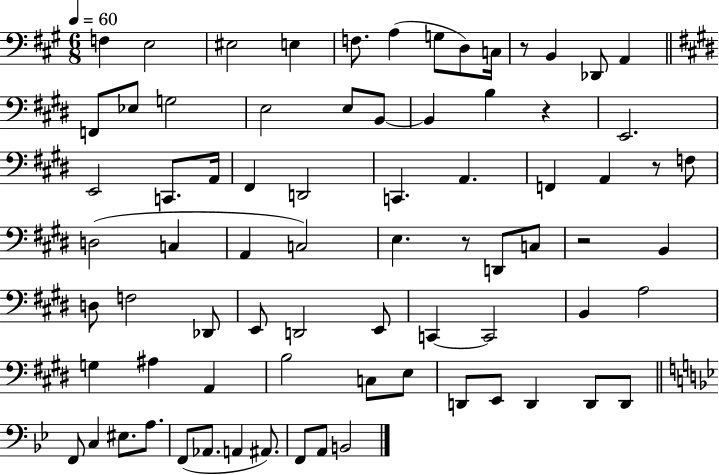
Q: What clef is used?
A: bass